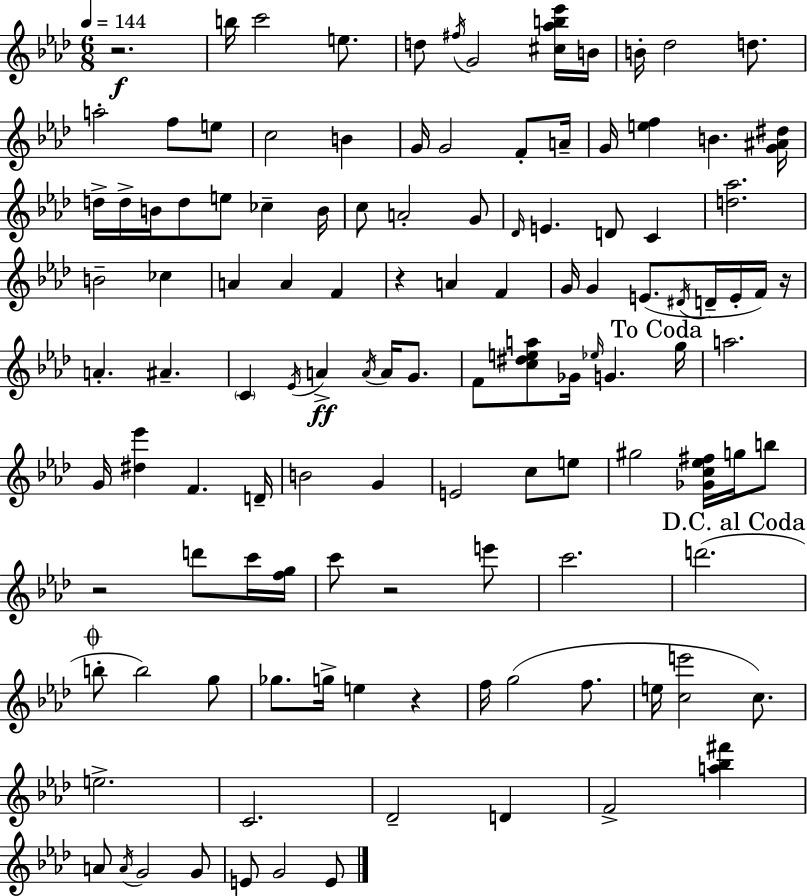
R/h. B5/s C6/h E5/e. D5/e {F#5/s} G4/h [C#5,Ab5,B5,Eb6]/s B4/s B4/s Db5/h D5/e. A5/h F5/e E5/e C5/h B4/q G4/s G4/h F4/e A4/s G4/s [E5,F5]/q B4/q. [G4,A#4,D#5]/s D5/s D5/s B4/s D5/e E5/e Cb5/q B4/s C5/e A4/h G4/e {Db4/s} E4/q. D4/e C4/q [D5,Ab5]/h. B4/h Cb5/q A4/q A4/q F4/q R/q A4/q F4/q G4/s G4/q E4/e. {D#4/s} D4/s E4/s F4/s R/s A4/q. A#4/q. C4/q {Eb4/s} A4/q {A4/s} A4/s G4/e. F4/e [C5,D#5,E5,A5]/e Gb4/s {Eb5/s} G4/q. G5/s A5/h. G4/s [D#5,Eb6]/q F4/q. D4/s B4/h G4/q E4/h C5/e E5/e G#5/h [Gb4,C5,Eb5,F#5]/s G5/s B5/e R/h D6/e C6/s [F5,G5]/s C6/e R/h E6/e C6/h. D6/h. B5/e B5/h G5/e Gb5/e. G5/s E5/q R/q F5/s G5/h F5/e. E5/s [C5,E6]/h C5/e. E5/h. C4/h. Db4/h D4/q F4/h [A5,Bb5,F#6]/q A4/e {A4/s} G4/h G4/e E4/e G4/h E4/e